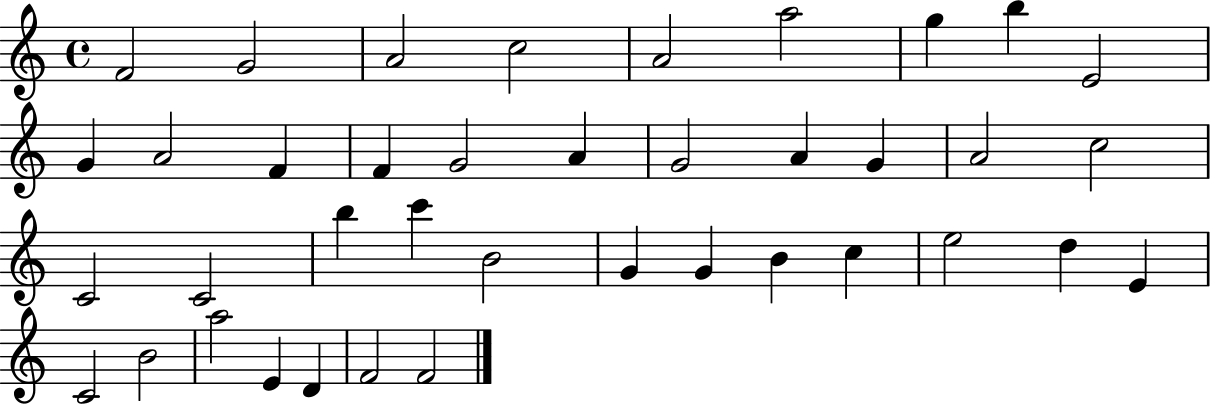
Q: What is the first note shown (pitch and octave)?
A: F4